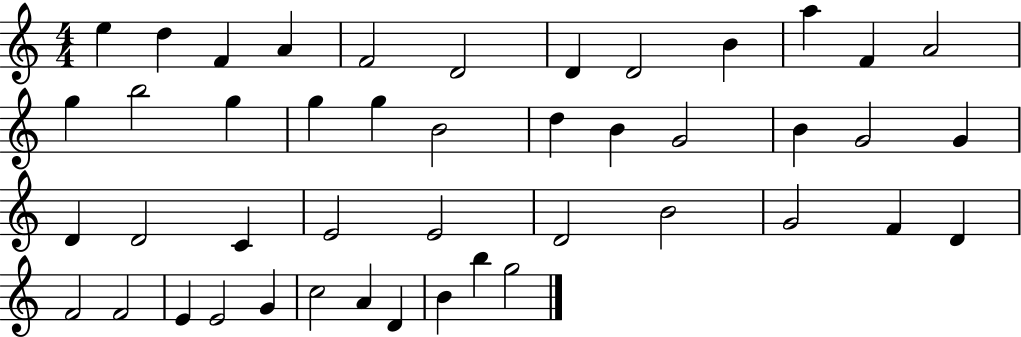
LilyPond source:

{
  \clef treble
  \numericTimeSignature
  \time 4/4
  \key c \major
  e''4 d''4 f'4 a'4 | f'2 d'2 | d'4 d'2 b'4 | a''4 f'4 a'2 | \break g''4 b''2 g''4 | g''4 g''4 b'2 | d''4 b'4 g'2 | b'4 g'2 g'4 | \break d'4 d'2 c'4 | e'2 e'2 | d'2 b'2 | g'2 f'4 d'4 | \break f'2 f'2 | e'4 e'2 g'4 | c''2 a'4 d'4 | b'4 b''4 g''2 | \break \bar "|."
}